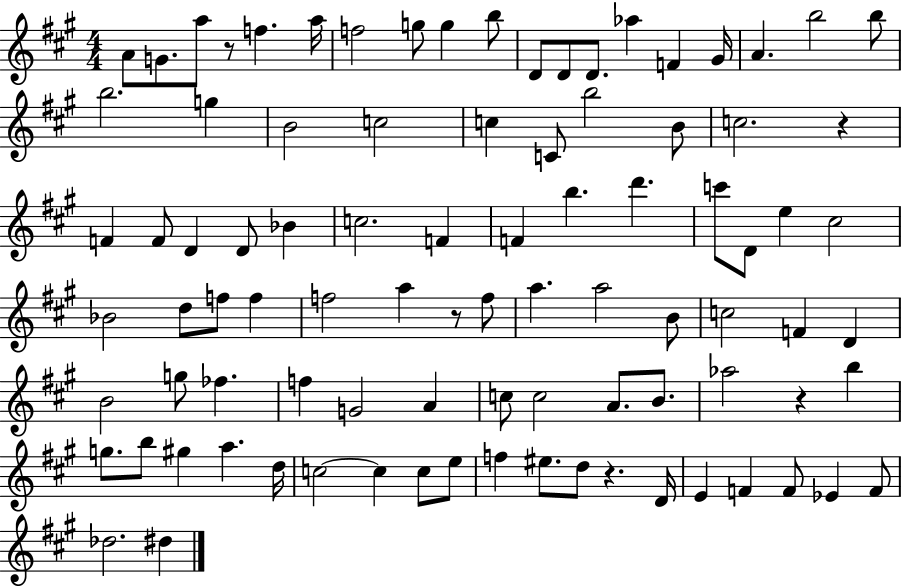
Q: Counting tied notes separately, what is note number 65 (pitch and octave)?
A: Ab5